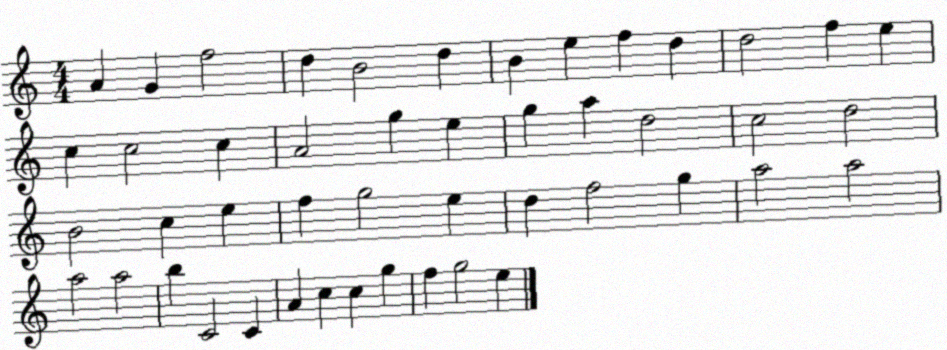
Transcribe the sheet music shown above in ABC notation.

X:1
T:
M:4/4
L:1/8
K:C
A2 G2 f4 | d2 B4 d2 | B2 e2 f2 d2 | d4 f2 e2 |
c2 c4 c2 | A4 g2 e2 | g2 a2 d4 | c4 d4 |
B4 c2 e2 | f2 g4 e2 | d2 f4 g2 | a4 a4 |
a4 a4 | b2 C4 C2 | A2 c2 c2 g2 | f2 g4 e2 |]